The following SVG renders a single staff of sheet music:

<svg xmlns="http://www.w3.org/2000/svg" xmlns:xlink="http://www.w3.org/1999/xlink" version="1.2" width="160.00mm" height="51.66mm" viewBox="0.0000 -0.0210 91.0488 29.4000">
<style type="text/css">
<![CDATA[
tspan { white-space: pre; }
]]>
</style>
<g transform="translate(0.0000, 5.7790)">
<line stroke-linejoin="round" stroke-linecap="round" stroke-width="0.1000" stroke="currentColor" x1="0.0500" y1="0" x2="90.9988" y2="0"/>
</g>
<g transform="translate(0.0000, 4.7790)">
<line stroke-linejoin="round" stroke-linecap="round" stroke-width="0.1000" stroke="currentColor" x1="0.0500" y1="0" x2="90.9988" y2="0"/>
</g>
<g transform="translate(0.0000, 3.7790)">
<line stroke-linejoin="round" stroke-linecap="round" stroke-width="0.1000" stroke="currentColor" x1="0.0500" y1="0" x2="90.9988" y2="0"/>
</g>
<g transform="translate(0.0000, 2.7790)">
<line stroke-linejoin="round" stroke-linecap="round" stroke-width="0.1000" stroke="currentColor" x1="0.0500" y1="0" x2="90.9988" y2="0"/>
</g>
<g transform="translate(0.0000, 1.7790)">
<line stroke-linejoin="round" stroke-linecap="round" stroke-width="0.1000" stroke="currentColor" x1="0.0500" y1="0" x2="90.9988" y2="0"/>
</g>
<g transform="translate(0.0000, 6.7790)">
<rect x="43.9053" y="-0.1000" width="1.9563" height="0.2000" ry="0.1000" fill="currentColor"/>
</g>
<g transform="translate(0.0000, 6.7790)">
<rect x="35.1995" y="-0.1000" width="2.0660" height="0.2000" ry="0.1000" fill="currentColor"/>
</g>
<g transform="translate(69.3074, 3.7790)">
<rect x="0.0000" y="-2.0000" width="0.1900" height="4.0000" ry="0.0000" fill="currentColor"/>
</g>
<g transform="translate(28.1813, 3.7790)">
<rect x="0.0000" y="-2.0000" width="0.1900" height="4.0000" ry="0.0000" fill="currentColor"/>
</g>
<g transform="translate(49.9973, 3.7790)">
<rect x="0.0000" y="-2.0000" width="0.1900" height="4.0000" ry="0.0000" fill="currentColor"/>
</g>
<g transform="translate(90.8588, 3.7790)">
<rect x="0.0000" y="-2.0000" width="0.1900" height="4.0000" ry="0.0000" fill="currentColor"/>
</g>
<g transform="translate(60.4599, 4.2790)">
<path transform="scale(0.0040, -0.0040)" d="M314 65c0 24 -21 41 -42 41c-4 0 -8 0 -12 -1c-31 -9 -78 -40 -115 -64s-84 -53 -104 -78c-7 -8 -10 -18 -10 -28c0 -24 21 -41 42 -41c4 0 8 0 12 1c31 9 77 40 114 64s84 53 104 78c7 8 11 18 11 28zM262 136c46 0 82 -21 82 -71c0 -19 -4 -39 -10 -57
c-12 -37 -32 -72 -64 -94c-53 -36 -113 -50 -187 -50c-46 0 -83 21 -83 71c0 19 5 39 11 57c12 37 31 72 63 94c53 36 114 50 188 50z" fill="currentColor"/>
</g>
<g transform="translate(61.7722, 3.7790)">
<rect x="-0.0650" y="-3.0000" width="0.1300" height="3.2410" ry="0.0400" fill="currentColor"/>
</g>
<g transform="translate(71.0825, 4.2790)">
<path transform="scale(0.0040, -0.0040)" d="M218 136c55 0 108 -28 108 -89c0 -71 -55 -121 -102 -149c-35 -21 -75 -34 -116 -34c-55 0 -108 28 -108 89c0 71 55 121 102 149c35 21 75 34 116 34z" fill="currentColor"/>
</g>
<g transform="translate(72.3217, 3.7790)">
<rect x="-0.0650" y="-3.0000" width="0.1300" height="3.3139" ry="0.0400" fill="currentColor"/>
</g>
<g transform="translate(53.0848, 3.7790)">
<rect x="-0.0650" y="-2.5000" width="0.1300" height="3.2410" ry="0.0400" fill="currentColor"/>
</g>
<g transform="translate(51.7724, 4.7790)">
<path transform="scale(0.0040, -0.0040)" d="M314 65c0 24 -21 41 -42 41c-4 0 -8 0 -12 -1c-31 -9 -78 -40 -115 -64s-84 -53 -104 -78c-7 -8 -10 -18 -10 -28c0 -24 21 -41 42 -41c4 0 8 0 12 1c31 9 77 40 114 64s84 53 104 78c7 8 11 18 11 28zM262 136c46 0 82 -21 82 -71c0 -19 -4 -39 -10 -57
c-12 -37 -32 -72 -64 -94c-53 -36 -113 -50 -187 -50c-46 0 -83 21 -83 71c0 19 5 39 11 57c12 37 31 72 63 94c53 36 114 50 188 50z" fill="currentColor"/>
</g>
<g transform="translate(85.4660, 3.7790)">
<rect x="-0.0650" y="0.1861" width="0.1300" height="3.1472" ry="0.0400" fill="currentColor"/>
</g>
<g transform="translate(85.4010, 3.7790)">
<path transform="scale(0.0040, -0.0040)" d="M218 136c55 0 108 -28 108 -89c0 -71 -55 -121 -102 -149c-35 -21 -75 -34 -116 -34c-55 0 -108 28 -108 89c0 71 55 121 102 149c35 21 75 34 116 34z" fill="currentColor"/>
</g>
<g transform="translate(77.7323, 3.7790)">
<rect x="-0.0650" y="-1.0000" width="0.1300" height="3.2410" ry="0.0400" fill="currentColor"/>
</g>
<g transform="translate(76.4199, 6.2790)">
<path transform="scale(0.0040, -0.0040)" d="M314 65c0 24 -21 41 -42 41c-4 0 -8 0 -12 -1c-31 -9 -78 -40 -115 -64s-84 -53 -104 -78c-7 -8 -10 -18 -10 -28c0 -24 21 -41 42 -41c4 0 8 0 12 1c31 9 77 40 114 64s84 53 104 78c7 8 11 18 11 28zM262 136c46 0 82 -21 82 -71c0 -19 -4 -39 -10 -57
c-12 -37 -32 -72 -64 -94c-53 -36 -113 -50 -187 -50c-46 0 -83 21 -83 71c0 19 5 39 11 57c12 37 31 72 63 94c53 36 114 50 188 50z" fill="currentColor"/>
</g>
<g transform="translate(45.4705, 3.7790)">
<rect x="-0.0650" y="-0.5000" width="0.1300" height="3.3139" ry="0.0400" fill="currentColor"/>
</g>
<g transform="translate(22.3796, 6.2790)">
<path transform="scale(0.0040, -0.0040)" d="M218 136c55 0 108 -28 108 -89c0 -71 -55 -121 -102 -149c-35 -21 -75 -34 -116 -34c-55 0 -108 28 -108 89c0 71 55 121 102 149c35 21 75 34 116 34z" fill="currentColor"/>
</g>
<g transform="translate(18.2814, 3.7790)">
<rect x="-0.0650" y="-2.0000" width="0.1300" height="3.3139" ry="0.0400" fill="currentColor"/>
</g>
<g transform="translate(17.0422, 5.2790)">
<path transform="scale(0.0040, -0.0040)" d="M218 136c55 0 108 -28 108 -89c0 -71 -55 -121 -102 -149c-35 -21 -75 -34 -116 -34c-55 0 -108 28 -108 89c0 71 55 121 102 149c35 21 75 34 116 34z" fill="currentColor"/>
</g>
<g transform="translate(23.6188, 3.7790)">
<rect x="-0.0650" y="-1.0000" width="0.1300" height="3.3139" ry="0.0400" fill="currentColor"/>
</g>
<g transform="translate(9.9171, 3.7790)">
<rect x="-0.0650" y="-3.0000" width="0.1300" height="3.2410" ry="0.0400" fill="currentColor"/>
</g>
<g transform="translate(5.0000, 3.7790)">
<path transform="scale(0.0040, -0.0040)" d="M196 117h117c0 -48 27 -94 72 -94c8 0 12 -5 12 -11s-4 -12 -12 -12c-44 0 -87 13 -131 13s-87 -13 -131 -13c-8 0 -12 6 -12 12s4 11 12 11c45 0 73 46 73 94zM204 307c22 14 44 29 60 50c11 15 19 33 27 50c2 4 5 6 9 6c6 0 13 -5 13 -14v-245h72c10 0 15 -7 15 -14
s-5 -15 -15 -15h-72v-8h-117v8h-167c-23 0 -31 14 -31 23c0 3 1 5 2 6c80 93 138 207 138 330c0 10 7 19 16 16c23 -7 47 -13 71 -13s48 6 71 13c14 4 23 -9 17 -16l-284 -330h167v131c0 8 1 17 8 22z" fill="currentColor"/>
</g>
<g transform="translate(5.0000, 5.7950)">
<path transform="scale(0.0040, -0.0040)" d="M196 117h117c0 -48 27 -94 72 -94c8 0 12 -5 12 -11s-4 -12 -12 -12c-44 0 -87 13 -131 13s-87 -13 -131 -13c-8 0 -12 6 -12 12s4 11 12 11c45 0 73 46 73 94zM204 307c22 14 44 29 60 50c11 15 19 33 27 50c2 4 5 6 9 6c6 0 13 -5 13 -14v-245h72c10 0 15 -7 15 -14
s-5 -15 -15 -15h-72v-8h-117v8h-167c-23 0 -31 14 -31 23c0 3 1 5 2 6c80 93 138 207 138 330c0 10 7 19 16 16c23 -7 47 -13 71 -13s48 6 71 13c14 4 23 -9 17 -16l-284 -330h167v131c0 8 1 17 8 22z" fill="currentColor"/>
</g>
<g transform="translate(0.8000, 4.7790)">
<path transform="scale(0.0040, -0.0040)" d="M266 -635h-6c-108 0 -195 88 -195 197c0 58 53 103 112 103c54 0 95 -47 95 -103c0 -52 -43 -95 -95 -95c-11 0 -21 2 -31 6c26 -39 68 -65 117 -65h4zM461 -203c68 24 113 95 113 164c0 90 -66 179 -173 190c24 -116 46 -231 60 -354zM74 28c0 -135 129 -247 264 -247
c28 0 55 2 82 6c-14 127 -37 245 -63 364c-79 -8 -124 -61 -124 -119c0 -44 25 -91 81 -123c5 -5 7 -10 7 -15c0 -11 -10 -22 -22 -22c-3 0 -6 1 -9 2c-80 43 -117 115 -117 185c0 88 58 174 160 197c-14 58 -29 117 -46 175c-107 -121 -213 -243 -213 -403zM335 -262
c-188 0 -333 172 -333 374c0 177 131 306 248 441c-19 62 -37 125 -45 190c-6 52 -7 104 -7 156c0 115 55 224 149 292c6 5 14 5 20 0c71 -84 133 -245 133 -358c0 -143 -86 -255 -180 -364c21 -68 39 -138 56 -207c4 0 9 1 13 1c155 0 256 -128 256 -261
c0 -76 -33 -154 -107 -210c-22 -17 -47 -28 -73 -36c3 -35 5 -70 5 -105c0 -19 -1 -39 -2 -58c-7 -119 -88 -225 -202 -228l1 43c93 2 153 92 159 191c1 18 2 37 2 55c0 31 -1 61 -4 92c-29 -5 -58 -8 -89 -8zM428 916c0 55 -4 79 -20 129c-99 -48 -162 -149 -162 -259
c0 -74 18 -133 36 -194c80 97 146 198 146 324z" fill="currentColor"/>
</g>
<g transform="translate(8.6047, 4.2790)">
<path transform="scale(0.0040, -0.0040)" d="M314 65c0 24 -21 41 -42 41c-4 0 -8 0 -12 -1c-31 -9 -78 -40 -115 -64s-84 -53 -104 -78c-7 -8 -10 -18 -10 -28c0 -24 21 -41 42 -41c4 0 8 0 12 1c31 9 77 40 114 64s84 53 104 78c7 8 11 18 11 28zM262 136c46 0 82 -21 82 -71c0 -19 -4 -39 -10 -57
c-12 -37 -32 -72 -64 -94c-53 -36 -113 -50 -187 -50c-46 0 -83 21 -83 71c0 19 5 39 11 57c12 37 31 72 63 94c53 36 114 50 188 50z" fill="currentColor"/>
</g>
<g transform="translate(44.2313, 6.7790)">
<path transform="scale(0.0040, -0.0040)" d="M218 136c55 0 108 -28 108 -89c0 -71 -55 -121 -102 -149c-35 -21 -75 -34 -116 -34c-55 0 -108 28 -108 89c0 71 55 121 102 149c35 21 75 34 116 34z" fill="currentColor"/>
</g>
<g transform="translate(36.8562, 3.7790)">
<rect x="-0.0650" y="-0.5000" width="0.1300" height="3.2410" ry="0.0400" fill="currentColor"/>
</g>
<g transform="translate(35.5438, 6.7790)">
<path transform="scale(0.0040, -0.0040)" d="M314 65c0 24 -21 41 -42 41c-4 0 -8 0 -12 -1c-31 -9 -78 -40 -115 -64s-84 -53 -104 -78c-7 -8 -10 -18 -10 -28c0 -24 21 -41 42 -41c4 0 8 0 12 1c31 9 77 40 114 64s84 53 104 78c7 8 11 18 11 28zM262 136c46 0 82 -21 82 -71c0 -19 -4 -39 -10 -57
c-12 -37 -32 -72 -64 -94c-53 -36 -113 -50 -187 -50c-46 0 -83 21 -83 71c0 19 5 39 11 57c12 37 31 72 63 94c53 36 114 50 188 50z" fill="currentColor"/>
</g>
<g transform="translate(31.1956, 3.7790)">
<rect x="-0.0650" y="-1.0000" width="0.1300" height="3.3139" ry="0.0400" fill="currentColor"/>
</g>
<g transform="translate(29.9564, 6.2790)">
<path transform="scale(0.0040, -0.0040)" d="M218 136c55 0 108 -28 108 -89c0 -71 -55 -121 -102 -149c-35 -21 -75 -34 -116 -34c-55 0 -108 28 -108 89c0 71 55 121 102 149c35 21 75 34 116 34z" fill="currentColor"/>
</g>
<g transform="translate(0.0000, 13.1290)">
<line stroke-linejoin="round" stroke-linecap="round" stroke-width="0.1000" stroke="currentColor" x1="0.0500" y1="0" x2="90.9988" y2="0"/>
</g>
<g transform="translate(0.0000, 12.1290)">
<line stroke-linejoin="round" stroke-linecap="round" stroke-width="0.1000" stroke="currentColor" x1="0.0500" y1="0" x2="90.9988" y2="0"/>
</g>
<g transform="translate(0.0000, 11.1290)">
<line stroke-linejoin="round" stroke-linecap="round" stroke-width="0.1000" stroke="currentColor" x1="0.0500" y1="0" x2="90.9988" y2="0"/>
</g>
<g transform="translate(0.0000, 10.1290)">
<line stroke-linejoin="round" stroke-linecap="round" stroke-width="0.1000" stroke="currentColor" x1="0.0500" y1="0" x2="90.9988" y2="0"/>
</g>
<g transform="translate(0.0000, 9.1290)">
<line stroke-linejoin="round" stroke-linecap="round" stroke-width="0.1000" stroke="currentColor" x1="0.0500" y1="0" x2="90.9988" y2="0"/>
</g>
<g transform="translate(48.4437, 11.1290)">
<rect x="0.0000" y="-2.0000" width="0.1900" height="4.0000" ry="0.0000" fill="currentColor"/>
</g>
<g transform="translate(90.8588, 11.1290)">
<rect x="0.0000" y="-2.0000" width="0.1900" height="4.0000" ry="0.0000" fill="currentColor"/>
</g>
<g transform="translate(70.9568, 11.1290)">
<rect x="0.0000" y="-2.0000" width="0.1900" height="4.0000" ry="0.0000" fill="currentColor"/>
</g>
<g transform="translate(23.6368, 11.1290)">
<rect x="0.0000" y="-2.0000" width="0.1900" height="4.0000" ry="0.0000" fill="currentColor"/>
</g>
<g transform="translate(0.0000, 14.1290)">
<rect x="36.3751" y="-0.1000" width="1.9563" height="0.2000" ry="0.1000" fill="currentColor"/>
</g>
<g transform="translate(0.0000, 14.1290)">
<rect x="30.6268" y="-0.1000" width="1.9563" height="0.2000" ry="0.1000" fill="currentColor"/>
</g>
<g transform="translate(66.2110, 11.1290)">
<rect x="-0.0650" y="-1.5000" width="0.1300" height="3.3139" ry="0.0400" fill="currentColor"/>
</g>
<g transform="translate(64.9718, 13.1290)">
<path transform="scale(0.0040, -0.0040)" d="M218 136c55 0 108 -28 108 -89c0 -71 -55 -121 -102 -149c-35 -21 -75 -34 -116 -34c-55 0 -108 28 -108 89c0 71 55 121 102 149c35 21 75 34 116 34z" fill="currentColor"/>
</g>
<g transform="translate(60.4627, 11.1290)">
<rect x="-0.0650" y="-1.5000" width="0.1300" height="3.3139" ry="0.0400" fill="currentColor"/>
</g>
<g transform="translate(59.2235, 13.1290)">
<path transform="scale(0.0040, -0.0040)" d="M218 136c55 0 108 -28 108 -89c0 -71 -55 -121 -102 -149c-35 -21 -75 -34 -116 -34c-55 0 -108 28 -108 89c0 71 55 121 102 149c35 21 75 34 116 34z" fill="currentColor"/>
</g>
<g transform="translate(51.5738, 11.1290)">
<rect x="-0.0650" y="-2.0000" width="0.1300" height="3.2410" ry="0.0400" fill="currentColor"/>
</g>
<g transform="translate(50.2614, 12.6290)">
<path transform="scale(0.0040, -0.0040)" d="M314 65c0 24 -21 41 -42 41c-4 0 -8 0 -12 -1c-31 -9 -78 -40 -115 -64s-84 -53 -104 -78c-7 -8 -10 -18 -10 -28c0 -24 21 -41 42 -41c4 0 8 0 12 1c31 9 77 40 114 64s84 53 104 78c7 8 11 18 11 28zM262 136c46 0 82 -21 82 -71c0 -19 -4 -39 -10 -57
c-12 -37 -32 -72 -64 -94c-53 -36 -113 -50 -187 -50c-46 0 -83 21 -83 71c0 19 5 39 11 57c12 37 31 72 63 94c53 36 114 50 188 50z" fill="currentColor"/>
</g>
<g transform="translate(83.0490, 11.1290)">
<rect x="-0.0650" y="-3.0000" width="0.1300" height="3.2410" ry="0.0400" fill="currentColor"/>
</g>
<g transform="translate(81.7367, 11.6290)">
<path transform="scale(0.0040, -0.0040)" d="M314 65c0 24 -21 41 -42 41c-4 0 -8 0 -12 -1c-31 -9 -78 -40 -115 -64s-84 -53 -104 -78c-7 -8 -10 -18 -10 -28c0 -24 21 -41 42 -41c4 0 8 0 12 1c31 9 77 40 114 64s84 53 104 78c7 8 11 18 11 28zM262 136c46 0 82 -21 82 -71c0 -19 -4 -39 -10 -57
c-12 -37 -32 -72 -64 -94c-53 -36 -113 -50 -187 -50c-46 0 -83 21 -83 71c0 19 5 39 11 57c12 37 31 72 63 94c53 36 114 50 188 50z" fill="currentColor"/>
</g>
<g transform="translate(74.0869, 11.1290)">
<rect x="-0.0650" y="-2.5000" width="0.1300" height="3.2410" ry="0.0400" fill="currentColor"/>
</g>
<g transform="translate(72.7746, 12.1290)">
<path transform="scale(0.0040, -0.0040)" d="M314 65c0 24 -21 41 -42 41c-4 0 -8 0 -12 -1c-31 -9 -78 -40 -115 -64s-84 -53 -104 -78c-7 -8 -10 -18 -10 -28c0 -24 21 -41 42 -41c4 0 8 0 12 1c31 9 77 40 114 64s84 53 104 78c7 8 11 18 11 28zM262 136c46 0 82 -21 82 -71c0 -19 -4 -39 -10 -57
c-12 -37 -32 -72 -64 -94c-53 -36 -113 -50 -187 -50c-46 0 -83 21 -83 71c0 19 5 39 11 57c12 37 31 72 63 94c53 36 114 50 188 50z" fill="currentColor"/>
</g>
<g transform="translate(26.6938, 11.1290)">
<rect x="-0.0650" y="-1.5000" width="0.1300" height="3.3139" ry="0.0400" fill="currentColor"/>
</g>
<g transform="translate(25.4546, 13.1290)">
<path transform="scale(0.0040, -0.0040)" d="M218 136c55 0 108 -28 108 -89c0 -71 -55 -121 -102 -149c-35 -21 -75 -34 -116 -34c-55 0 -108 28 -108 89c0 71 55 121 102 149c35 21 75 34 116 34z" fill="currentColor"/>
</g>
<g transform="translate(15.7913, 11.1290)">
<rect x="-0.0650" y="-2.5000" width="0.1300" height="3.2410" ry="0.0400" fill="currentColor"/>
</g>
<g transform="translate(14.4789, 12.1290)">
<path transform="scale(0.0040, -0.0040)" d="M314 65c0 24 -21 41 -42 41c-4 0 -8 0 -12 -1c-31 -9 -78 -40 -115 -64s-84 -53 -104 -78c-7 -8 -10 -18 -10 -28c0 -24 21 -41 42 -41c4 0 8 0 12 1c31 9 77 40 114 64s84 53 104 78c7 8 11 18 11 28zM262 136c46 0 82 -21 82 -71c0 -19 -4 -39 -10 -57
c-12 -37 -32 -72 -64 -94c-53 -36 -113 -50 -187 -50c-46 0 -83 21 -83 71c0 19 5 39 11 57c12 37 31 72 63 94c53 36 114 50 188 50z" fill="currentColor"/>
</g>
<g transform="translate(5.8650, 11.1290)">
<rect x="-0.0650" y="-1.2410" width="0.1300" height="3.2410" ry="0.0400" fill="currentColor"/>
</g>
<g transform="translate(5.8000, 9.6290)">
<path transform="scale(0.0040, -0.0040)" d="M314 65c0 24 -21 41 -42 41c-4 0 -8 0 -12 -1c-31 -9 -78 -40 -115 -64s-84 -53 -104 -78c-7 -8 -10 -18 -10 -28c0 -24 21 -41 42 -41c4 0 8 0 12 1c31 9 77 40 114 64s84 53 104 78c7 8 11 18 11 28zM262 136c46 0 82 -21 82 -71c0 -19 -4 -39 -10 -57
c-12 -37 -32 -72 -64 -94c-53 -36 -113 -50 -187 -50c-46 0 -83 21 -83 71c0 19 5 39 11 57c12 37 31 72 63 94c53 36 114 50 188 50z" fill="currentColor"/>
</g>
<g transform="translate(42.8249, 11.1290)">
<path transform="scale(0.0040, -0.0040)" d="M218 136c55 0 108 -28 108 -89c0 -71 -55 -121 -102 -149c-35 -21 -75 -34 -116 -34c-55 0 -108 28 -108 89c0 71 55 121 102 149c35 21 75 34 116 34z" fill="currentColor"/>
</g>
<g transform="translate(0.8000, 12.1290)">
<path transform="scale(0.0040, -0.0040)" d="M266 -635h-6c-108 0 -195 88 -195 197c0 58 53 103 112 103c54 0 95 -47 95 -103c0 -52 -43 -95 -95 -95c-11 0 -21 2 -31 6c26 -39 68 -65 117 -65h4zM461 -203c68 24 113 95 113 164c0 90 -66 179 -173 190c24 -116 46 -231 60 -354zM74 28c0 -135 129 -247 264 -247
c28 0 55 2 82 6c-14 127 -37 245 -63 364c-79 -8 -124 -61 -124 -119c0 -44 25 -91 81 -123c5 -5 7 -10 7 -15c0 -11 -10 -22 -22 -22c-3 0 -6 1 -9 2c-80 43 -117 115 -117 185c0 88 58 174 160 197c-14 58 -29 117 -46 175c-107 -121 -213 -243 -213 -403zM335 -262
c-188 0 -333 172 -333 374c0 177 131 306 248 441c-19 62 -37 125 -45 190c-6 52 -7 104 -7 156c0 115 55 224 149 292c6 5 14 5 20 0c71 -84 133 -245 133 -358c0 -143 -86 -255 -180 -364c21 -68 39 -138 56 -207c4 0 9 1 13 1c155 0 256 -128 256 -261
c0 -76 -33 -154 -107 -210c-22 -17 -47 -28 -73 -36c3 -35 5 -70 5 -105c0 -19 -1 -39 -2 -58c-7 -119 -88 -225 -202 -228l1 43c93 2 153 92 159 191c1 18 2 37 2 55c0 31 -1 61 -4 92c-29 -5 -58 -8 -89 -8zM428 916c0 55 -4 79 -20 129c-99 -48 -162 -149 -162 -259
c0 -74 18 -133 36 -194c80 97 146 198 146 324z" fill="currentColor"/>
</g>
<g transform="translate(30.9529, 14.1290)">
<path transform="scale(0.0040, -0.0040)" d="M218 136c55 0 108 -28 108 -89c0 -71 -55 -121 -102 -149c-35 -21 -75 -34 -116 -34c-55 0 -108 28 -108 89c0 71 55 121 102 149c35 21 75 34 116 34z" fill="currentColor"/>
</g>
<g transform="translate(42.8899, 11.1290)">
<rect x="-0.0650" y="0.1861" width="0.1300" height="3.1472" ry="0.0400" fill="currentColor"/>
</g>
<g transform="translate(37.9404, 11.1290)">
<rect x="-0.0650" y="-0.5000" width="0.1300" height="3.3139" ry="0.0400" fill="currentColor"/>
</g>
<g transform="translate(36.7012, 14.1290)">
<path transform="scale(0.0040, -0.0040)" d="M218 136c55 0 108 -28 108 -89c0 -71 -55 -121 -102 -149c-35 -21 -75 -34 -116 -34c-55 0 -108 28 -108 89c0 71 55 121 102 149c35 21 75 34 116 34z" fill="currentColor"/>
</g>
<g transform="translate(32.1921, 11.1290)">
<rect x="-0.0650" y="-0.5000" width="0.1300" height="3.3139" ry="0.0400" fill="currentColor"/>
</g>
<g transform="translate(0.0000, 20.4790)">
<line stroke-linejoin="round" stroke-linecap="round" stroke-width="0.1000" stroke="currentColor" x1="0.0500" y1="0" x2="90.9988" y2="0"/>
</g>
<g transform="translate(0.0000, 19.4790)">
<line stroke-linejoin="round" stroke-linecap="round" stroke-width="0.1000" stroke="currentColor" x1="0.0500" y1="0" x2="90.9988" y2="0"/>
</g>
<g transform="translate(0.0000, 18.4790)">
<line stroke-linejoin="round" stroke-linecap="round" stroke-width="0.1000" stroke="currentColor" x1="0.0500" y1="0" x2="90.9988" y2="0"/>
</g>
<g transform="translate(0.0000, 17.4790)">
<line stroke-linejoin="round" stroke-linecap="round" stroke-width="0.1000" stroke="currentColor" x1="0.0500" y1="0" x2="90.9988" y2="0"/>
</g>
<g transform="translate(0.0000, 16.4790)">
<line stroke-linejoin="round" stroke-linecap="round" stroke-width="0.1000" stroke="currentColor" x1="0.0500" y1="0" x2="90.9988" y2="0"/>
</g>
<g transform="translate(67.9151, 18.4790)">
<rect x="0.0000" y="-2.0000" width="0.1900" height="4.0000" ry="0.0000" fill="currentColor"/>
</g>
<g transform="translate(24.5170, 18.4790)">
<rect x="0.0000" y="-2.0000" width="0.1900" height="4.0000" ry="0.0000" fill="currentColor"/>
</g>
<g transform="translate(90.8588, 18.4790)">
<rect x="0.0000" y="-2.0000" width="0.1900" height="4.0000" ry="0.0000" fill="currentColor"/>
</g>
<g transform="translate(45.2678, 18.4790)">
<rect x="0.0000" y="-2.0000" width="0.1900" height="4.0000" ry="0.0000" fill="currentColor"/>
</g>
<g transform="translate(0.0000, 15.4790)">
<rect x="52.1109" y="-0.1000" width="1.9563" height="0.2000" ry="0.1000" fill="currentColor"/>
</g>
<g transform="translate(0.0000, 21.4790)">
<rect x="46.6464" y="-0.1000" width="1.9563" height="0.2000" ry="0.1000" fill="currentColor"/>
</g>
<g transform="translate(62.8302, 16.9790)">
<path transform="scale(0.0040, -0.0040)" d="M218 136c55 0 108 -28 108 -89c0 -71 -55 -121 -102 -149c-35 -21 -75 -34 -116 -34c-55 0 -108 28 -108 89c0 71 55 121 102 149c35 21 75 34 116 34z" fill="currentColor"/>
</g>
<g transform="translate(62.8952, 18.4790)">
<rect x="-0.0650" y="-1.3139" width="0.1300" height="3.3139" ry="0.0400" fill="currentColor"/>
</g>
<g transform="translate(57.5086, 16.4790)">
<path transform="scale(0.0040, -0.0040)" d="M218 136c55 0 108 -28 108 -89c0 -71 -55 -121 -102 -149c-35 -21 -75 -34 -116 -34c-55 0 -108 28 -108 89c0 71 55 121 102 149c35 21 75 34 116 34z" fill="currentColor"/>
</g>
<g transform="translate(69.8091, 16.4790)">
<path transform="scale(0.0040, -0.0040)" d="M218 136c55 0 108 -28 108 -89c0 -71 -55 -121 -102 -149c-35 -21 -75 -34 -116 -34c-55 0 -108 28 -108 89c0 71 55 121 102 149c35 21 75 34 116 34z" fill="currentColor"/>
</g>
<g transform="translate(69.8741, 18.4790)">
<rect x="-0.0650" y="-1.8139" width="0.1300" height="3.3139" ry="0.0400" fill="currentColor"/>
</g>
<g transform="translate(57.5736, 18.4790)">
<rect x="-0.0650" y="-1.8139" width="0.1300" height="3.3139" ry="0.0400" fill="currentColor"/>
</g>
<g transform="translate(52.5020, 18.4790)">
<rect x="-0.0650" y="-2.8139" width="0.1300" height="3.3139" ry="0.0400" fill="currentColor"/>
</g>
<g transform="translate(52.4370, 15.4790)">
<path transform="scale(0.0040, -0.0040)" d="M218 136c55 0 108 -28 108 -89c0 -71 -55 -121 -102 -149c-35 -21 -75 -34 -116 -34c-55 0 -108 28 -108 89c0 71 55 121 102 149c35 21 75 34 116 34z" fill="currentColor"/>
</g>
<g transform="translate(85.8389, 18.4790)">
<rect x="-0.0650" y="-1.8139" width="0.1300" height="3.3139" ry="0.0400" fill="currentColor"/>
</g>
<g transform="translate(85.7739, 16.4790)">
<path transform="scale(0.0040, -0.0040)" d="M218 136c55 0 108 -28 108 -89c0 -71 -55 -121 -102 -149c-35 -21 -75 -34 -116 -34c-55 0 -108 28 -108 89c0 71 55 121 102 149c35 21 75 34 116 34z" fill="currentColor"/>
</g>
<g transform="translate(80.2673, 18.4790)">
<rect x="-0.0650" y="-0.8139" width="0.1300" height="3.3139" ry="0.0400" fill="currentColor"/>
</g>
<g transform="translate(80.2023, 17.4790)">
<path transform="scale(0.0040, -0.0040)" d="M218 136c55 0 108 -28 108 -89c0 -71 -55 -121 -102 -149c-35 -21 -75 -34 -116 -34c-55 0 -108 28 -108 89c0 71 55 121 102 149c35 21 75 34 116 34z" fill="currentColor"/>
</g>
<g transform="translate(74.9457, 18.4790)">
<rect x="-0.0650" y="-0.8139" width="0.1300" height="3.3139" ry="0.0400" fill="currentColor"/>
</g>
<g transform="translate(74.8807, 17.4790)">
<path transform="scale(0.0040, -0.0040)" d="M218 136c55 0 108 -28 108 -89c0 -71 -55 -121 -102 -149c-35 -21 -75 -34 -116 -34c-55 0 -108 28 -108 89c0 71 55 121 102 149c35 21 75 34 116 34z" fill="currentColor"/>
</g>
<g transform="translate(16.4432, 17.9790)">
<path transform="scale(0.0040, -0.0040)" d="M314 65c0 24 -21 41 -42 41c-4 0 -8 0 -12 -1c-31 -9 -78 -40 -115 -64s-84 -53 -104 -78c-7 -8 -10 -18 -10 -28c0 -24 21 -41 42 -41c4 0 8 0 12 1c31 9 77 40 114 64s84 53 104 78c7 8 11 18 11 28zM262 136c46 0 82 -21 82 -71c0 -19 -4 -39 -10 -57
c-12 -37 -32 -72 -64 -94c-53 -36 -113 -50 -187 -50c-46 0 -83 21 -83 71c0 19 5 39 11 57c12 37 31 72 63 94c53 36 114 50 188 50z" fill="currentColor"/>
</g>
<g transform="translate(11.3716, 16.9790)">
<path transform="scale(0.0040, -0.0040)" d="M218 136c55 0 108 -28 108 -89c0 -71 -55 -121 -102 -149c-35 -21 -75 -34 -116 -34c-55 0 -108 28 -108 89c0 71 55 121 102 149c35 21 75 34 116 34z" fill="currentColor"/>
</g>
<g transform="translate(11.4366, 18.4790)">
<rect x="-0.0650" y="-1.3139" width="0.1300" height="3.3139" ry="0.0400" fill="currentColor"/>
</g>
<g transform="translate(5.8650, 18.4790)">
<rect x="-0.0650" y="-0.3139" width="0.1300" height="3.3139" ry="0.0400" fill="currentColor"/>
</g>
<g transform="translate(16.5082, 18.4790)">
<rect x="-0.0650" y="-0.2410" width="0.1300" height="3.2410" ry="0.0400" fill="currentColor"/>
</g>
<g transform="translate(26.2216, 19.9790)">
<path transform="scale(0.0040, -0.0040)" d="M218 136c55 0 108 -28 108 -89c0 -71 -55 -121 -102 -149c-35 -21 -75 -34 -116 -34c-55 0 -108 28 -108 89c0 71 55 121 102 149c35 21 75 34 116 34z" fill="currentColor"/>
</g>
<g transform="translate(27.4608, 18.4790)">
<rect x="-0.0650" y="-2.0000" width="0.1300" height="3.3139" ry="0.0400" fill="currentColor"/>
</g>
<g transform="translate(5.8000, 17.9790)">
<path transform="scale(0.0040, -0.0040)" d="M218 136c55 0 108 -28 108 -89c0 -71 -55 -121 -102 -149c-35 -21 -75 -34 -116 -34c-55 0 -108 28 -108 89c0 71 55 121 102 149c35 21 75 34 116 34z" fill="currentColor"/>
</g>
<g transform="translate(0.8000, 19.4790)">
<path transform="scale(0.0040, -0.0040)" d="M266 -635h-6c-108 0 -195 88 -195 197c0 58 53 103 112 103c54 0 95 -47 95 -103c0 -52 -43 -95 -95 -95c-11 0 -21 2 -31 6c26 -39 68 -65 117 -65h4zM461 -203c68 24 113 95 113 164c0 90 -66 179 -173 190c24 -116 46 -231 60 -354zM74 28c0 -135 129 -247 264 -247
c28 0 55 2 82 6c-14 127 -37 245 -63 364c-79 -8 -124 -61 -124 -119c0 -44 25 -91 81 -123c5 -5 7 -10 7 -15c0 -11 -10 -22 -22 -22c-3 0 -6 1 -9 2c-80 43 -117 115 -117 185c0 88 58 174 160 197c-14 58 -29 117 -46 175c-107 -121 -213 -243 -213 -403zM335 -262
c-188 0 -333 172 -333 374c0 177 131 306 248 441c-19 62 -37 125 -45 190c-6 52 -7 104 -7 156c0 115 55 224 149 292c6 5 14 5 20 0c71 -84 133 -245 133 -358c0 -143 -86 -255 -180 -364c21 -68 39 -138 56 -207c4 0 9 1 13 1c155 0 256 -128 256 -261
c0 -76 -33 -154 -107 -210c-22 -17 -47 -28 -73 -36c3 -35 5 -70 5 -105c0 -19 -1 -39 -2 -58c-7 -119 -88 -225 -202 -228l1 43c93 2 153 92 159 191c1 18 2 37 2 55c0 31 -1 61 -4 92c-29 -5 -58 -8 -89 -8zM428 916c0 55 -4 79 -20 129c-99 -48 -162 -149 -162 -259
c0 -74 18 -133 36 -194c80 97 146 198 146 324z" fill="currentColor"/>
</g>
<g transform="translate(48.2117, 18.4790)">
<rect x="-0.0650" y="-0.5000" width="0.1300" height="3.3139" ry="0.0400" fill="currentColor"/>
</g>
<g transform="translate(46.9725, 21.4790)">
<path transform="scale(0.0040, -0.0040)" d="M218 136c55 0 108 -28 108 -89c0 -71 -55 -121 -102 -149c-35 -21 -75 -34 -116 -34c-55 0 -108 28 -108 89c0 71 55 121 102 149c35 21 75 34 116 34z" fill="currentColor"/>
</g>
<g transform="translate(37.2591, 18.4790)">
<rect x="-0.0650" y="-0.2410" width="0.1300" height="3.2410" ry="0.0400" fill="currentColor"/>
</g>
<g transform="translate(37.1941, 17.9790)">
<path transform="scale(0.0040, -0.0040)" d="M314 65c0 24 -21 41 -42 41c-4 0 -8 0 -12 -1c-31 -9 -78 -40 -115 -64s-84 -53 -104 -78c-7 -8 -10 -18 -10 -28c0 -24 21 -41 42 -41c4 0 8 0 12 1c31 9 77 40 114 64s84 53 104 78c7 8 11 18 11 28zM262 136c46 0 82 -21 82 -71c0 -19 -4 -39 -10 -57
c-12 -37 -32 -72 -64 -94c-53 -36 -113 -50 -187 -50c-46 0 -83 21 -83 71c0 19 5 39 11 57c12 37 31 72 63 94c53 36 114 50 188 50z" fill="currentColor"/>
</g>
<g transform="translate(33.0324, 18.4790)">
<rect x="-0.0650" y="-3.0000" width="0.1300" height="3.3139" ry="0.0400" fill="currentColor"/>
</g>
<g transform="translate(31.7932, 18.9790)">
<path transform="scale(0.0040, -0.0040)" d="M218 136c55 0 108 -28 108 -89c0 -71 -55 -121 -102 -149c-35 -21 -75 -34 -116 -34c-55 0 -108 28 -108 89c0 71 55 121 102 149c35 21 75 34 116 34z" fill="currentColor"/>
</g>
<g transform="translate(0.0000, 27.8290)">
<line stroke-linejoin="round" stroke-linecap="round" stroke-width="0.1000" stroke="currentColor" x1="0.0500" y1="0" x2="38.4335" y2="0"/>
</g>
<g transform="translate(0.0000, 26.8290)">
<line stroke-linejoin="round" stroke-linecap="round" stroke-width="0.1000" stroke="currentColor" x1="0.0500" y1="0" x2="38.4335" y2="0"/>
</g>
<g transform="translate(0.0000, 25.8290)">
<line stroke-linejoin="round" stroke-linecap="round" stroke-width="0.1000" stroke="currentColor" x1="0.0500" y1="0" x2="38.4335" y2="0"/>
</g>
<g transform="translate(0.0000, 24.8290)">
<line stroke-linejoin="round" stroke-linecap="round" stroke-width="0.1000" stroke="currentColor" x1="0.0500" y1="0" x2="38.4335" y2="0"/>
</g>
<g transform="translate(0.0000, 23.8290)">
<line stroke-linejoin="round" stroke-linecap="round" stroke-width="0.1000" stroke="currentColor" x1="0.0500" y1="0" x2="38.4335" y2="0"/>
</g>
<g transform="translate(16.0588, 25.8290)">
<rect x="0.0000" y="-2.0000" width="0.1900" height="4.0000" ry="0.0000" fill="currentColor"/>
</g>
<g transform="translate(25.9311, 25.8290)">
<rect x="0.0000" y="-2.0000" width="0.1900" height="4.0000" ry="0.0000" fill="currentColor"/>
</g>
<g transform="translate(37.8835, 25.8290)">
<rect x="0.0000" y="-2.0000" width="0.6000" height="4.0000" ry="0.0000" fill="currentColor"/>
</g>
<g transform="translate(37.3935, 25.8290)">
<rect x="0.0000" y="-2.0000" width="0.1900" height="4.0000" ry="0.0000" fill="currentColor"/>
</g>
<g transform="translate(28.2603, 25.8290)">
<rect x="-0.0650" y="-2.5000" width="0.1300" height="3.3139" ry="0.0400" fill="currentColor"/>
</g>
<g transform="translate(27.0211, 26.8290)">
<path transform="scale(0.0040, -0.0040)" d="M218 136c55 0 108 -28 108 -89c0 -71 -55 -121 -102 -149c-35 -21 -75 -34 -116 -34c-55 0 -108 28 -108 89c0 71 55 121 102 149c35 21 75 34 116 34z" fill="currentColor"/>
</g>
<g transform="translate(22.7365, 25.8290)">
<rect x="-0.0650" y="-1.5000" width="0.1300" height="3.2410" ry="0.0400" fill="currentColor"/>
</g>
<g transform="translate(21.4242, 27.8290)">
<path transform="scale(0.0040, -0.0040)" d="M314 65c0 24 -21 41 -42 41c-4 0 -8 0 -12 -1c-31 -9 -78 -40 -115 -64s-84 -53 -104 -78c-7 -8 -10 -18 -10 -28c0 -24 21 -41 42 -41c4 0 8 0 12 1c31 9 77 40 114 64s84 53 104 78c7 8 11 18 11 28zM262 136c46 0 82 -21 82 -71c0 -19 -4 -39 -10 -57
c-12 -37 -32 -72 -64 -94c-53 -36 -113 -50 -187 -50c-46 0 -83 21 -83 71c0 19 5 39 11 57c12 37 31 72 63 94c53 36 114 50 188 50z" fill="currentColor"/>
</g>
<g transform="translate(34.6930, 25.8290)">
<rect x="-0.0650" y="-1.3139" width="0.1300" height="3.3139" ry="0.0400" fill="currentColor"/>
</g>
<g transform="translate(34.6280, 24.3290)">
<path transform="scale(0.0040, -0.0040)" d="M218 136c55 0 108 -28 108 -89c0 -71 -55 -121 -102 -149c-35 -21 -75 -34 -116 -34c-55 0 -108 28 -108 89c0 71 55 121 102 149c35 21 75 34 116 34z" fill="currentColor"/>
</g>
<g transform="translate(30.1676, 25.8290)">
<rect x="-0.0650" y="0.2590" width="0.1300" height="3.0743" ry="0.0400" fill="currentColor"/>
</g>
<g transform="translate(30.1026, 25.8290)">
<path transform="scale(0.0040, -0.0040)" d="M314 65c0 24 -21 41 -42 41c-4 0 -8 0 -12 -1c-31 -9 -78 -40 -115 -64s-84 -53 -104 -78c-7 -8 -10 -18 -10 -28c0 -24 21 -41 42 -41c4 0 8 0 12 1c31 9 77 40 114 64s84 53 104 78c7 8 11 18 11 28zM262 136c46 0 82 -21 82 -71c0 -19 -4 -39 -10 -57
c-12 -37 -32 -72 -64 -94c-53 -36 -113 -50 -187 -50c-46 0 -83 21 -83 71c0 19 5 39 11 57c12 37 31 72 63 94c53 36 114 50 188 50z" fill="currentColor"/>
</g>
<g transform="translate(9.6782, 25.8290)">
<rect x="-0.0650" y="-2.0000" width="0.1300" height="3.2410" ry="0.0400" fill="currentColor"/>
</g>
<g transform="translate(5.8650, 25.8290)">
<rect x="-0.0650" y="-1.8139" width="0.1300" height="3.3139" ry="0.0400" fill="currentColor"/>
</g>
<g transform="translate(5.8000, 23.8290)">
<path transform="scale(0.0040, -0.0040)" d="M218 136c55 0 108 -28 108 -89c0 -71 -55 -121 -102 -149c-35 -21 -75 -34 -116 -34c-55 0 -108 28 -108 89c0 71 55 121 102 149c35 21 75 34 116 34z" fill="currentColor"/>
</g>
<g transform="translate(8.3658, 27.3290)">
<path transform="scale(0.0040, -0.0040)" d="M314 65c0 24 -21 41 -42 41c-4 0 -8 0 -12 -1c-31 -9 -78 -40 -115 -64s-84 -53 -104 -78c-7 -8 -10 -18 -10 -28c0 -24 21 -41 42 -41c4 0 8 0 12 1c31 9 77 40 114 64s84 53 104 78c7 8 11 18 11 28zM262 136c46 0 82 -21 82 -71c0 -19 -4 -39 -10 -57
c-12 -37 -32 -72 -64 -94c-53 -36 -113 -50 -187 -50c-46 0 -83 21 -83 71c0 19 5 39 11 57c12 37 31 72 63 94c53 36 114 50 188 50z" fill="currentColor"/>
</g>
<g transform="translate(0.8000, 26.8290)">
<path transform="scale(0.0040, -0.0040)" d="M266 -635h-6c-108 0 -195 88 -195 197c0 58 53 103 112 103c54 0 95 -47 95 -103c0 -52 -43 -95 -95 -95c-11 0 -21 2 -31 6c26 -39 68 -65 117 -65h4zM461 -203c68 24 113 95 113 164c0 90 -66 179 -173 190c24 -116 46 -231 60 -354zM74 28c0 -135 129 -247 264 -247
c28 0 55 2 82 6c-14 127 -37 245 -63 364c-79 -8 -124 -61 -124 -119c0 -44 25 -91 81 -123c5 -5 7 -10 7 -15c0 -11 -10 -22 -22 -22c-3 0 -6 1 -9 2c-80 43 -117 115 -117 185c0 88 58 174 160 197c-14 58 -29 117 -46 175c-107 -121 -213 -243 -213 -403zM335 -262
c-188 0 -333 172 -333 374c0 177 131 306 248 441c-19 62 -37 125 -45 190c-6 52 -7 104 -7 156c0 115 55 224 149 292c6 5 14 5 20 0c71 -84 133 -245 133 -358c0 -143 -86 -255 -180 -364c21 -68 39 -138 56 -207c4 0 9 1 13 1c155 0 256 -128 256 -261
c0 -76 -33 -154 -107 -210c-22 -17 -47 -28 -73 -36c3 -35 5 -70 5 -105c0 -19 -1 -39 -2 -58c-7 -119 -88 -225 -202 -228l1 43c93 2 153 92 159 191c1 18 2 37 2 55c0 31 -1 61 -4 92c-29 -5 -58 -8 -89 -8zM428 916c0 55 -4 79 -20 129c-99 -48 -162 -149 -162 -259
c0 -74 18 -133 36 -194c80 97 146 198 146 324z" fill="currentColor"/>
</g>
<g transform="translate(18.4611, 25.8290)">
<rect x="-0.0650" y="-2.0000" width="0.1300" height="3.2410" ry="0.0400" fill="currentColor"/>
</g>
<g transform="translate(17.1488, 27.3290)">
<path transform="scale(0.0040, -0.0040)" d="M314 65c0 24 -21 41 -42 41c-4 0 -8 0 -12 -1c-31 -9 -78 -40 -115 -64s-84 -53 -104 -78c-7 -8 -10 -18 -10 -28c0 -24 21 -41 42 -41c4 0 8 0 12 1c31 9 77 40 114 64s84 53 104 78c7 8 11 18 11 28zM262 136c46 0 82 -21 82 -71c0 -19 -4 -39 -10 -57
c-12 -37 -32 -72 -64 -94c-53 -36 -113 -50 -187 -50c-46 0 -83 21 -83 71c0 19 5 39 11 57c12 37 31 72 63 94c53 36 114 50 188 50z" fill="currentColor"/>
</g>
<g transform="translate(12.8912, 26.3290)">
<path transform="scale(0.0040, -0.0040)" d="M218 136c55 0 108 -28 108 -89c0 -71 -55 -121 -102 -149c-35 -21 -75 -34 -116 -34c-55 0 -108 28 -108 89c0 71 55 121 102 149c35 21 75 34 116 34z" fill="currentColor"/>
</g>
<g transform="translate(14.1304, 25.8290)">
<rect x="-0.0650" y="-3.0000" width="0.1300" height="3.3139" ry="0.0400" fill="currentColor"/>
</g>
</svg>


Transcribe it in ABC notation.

X:1
T:
M:4/4
L:1/8
K:C
A4 F2 D2 | D2 C4 C2 | G4 A4 | A2 D4 B2 |
e4 G4 | E2 C2 C2 B2 | F4 E2 E2 | G4 A4 |
c2 e2 c4 | F2 A2 c4 | C2 a2 f2 e2 | f2 d2 d2 f2 |
f2 F4 A2 | F4 E4 | G2 B4 e2 |]